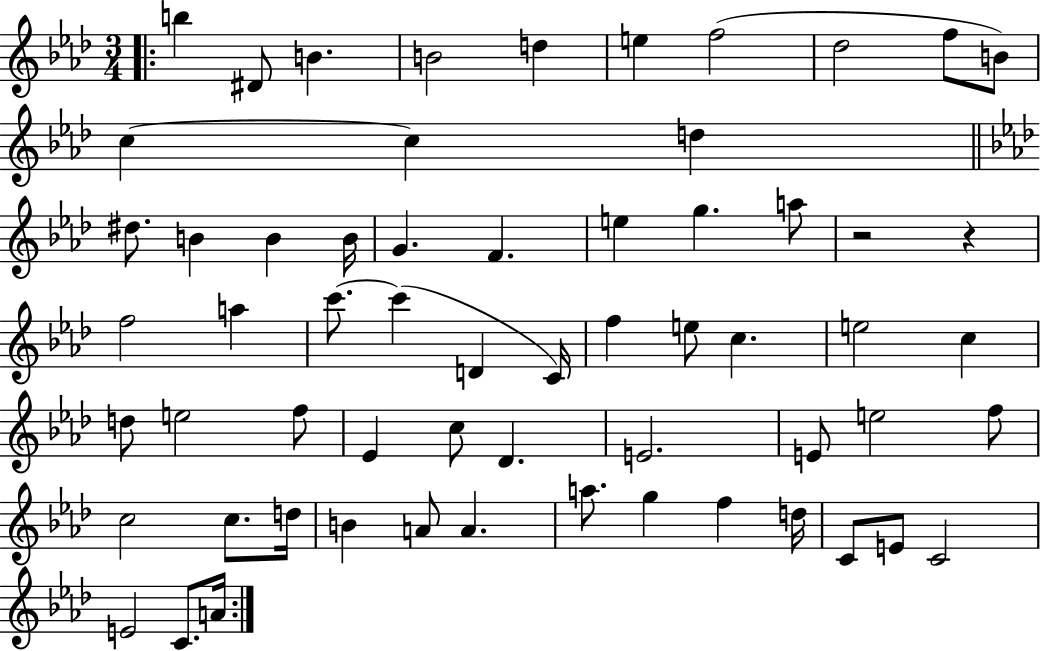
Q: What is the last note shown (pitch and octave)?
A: A4